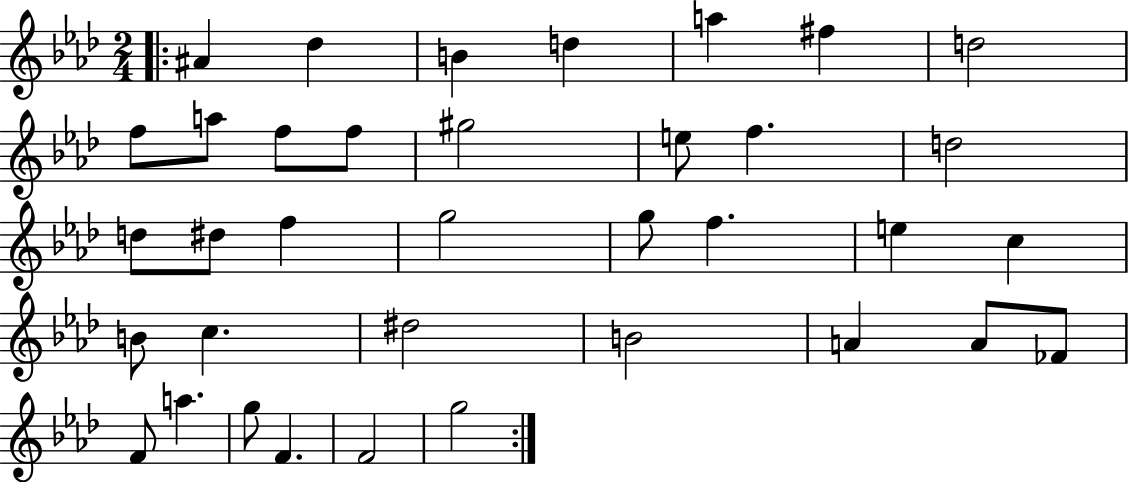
{
  \clef treble
  \numericTimeSignature
  \time 2/4
  \key aes \major
  \repeat volta 2 { \bar ".|:" ais'4 des''4 | b'4 d''4 | a''4 fis''4 | d''2 | \break f''8 a''8 f''8 f''8 | gis''2 | e''8 f''4. | d''2 | \break d''8 dis''8 f''4 | g''2 | g''8 f''4. | e''4 c''4 | \break b'8 c''4. | dis''2 | b'2 | a'4 a'8 fes'8 | \break f'8 a''4. | g''8 f'4. | f'2 | g''2 | \break }
}